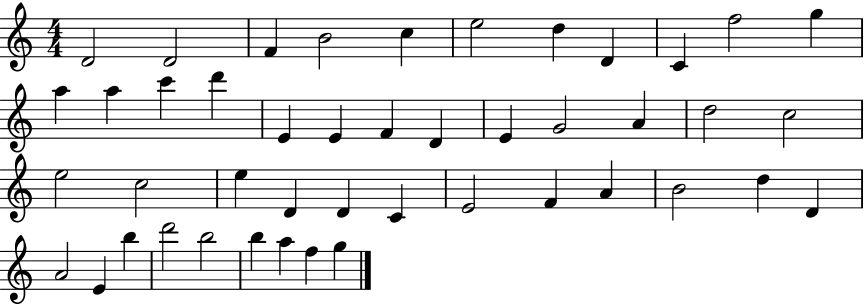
{
  \clef treble
  \numericTimeSignature
  \time 4/4
  \key c \major
  d'2 d'2 | f'4 b'2 c''4 | e''2 d''4 d'4 | c'4 f''2 g''4 | \break a''4 a''4 c'''4 d'''4 | e'4 e'4 f'4 d'4 | e'4 g'2 a'4 | d''2 c''2 | \break e''2 c''2 | e''4 d'4 d'4 c'4 | e'2 f'4 a'4 | b'2 d''4 d'4 | \break a'2 e'4 b''4 | d'''2 b''2 | b''4 a''4 f''4 g''4 | \bar "|."
}